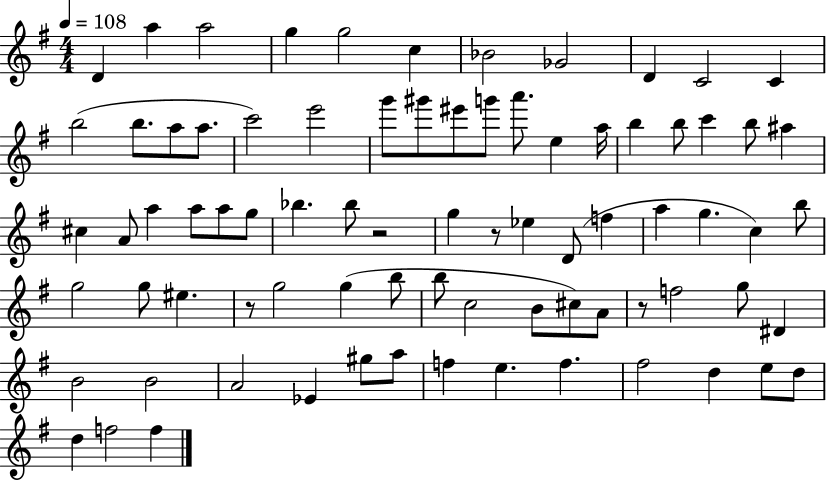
D4/q A5/q A5/h G5/q G5/h C5/q Bb4/h Gb4/h D4/q C4/h C4/q B5/h B5/e. A5/e A5/e. C6/h E6/h G6/e G#6/e E#6/e G6/e A6/e. E5/q A5/s B5/q B5/e C6/q B5/e A#5/q C#5/q A4/e A5/q A5/e A5/e G5/e Bb5/q. Bb5/e R/h G5/q R/e Eb5/q D4/e F5/q A5/q G5/q. C5/q B5/e G5/h G5/e E#5/q. R/e G5/h G5/q B5/e B5/e C5/h B4/e C#5/e A4/e R/e F5/h G5/e D#4/q B4/h B4/h A4/h Eb4/q G#5/e A5/e F5/q E5/q. F5/q. F#5/h D5/q E5/e D5/e D5/q F5/h F5/q